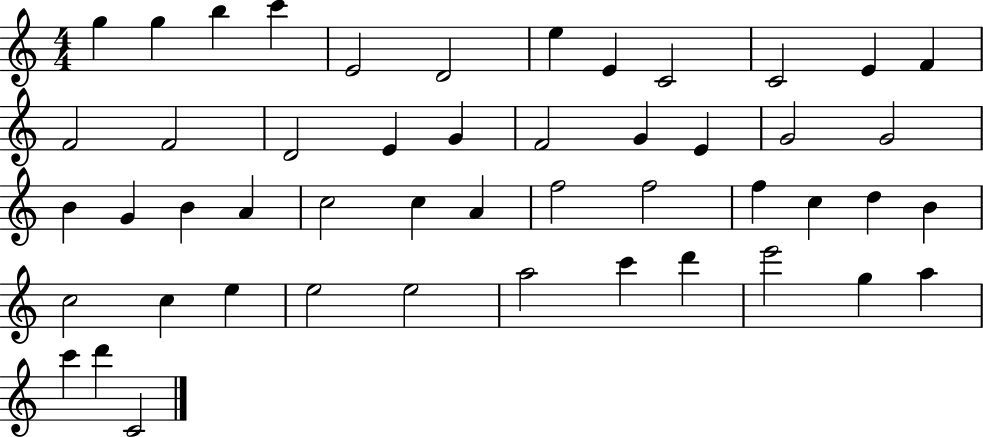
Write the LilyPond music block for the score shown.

{
  \clef treble
  \numericTimeSignature
  \time 4/4
  \key c \major
  g''4 g''4 b''4 c'''4 | e'2 d'2 | e''4 e'4 c'2 | c'2 e'4 f'4 | \break f'2 f'2 | d'2 e'4 g'4 | f'2 g'4 e'4 | g'2 g'2 | \break b'4 g'4 b'4 a'4 | c''2 c''4 a'4 | f''2 f''2 | f''4 c''4 d''4 b'4 | \break c''2 c''4 e''4 | e''2 e''2 | a''2 c'''4 d'''4 | e'''2 g''4 a''4 | \break c'''4 d'''4 c'2 | \bar "|."
}